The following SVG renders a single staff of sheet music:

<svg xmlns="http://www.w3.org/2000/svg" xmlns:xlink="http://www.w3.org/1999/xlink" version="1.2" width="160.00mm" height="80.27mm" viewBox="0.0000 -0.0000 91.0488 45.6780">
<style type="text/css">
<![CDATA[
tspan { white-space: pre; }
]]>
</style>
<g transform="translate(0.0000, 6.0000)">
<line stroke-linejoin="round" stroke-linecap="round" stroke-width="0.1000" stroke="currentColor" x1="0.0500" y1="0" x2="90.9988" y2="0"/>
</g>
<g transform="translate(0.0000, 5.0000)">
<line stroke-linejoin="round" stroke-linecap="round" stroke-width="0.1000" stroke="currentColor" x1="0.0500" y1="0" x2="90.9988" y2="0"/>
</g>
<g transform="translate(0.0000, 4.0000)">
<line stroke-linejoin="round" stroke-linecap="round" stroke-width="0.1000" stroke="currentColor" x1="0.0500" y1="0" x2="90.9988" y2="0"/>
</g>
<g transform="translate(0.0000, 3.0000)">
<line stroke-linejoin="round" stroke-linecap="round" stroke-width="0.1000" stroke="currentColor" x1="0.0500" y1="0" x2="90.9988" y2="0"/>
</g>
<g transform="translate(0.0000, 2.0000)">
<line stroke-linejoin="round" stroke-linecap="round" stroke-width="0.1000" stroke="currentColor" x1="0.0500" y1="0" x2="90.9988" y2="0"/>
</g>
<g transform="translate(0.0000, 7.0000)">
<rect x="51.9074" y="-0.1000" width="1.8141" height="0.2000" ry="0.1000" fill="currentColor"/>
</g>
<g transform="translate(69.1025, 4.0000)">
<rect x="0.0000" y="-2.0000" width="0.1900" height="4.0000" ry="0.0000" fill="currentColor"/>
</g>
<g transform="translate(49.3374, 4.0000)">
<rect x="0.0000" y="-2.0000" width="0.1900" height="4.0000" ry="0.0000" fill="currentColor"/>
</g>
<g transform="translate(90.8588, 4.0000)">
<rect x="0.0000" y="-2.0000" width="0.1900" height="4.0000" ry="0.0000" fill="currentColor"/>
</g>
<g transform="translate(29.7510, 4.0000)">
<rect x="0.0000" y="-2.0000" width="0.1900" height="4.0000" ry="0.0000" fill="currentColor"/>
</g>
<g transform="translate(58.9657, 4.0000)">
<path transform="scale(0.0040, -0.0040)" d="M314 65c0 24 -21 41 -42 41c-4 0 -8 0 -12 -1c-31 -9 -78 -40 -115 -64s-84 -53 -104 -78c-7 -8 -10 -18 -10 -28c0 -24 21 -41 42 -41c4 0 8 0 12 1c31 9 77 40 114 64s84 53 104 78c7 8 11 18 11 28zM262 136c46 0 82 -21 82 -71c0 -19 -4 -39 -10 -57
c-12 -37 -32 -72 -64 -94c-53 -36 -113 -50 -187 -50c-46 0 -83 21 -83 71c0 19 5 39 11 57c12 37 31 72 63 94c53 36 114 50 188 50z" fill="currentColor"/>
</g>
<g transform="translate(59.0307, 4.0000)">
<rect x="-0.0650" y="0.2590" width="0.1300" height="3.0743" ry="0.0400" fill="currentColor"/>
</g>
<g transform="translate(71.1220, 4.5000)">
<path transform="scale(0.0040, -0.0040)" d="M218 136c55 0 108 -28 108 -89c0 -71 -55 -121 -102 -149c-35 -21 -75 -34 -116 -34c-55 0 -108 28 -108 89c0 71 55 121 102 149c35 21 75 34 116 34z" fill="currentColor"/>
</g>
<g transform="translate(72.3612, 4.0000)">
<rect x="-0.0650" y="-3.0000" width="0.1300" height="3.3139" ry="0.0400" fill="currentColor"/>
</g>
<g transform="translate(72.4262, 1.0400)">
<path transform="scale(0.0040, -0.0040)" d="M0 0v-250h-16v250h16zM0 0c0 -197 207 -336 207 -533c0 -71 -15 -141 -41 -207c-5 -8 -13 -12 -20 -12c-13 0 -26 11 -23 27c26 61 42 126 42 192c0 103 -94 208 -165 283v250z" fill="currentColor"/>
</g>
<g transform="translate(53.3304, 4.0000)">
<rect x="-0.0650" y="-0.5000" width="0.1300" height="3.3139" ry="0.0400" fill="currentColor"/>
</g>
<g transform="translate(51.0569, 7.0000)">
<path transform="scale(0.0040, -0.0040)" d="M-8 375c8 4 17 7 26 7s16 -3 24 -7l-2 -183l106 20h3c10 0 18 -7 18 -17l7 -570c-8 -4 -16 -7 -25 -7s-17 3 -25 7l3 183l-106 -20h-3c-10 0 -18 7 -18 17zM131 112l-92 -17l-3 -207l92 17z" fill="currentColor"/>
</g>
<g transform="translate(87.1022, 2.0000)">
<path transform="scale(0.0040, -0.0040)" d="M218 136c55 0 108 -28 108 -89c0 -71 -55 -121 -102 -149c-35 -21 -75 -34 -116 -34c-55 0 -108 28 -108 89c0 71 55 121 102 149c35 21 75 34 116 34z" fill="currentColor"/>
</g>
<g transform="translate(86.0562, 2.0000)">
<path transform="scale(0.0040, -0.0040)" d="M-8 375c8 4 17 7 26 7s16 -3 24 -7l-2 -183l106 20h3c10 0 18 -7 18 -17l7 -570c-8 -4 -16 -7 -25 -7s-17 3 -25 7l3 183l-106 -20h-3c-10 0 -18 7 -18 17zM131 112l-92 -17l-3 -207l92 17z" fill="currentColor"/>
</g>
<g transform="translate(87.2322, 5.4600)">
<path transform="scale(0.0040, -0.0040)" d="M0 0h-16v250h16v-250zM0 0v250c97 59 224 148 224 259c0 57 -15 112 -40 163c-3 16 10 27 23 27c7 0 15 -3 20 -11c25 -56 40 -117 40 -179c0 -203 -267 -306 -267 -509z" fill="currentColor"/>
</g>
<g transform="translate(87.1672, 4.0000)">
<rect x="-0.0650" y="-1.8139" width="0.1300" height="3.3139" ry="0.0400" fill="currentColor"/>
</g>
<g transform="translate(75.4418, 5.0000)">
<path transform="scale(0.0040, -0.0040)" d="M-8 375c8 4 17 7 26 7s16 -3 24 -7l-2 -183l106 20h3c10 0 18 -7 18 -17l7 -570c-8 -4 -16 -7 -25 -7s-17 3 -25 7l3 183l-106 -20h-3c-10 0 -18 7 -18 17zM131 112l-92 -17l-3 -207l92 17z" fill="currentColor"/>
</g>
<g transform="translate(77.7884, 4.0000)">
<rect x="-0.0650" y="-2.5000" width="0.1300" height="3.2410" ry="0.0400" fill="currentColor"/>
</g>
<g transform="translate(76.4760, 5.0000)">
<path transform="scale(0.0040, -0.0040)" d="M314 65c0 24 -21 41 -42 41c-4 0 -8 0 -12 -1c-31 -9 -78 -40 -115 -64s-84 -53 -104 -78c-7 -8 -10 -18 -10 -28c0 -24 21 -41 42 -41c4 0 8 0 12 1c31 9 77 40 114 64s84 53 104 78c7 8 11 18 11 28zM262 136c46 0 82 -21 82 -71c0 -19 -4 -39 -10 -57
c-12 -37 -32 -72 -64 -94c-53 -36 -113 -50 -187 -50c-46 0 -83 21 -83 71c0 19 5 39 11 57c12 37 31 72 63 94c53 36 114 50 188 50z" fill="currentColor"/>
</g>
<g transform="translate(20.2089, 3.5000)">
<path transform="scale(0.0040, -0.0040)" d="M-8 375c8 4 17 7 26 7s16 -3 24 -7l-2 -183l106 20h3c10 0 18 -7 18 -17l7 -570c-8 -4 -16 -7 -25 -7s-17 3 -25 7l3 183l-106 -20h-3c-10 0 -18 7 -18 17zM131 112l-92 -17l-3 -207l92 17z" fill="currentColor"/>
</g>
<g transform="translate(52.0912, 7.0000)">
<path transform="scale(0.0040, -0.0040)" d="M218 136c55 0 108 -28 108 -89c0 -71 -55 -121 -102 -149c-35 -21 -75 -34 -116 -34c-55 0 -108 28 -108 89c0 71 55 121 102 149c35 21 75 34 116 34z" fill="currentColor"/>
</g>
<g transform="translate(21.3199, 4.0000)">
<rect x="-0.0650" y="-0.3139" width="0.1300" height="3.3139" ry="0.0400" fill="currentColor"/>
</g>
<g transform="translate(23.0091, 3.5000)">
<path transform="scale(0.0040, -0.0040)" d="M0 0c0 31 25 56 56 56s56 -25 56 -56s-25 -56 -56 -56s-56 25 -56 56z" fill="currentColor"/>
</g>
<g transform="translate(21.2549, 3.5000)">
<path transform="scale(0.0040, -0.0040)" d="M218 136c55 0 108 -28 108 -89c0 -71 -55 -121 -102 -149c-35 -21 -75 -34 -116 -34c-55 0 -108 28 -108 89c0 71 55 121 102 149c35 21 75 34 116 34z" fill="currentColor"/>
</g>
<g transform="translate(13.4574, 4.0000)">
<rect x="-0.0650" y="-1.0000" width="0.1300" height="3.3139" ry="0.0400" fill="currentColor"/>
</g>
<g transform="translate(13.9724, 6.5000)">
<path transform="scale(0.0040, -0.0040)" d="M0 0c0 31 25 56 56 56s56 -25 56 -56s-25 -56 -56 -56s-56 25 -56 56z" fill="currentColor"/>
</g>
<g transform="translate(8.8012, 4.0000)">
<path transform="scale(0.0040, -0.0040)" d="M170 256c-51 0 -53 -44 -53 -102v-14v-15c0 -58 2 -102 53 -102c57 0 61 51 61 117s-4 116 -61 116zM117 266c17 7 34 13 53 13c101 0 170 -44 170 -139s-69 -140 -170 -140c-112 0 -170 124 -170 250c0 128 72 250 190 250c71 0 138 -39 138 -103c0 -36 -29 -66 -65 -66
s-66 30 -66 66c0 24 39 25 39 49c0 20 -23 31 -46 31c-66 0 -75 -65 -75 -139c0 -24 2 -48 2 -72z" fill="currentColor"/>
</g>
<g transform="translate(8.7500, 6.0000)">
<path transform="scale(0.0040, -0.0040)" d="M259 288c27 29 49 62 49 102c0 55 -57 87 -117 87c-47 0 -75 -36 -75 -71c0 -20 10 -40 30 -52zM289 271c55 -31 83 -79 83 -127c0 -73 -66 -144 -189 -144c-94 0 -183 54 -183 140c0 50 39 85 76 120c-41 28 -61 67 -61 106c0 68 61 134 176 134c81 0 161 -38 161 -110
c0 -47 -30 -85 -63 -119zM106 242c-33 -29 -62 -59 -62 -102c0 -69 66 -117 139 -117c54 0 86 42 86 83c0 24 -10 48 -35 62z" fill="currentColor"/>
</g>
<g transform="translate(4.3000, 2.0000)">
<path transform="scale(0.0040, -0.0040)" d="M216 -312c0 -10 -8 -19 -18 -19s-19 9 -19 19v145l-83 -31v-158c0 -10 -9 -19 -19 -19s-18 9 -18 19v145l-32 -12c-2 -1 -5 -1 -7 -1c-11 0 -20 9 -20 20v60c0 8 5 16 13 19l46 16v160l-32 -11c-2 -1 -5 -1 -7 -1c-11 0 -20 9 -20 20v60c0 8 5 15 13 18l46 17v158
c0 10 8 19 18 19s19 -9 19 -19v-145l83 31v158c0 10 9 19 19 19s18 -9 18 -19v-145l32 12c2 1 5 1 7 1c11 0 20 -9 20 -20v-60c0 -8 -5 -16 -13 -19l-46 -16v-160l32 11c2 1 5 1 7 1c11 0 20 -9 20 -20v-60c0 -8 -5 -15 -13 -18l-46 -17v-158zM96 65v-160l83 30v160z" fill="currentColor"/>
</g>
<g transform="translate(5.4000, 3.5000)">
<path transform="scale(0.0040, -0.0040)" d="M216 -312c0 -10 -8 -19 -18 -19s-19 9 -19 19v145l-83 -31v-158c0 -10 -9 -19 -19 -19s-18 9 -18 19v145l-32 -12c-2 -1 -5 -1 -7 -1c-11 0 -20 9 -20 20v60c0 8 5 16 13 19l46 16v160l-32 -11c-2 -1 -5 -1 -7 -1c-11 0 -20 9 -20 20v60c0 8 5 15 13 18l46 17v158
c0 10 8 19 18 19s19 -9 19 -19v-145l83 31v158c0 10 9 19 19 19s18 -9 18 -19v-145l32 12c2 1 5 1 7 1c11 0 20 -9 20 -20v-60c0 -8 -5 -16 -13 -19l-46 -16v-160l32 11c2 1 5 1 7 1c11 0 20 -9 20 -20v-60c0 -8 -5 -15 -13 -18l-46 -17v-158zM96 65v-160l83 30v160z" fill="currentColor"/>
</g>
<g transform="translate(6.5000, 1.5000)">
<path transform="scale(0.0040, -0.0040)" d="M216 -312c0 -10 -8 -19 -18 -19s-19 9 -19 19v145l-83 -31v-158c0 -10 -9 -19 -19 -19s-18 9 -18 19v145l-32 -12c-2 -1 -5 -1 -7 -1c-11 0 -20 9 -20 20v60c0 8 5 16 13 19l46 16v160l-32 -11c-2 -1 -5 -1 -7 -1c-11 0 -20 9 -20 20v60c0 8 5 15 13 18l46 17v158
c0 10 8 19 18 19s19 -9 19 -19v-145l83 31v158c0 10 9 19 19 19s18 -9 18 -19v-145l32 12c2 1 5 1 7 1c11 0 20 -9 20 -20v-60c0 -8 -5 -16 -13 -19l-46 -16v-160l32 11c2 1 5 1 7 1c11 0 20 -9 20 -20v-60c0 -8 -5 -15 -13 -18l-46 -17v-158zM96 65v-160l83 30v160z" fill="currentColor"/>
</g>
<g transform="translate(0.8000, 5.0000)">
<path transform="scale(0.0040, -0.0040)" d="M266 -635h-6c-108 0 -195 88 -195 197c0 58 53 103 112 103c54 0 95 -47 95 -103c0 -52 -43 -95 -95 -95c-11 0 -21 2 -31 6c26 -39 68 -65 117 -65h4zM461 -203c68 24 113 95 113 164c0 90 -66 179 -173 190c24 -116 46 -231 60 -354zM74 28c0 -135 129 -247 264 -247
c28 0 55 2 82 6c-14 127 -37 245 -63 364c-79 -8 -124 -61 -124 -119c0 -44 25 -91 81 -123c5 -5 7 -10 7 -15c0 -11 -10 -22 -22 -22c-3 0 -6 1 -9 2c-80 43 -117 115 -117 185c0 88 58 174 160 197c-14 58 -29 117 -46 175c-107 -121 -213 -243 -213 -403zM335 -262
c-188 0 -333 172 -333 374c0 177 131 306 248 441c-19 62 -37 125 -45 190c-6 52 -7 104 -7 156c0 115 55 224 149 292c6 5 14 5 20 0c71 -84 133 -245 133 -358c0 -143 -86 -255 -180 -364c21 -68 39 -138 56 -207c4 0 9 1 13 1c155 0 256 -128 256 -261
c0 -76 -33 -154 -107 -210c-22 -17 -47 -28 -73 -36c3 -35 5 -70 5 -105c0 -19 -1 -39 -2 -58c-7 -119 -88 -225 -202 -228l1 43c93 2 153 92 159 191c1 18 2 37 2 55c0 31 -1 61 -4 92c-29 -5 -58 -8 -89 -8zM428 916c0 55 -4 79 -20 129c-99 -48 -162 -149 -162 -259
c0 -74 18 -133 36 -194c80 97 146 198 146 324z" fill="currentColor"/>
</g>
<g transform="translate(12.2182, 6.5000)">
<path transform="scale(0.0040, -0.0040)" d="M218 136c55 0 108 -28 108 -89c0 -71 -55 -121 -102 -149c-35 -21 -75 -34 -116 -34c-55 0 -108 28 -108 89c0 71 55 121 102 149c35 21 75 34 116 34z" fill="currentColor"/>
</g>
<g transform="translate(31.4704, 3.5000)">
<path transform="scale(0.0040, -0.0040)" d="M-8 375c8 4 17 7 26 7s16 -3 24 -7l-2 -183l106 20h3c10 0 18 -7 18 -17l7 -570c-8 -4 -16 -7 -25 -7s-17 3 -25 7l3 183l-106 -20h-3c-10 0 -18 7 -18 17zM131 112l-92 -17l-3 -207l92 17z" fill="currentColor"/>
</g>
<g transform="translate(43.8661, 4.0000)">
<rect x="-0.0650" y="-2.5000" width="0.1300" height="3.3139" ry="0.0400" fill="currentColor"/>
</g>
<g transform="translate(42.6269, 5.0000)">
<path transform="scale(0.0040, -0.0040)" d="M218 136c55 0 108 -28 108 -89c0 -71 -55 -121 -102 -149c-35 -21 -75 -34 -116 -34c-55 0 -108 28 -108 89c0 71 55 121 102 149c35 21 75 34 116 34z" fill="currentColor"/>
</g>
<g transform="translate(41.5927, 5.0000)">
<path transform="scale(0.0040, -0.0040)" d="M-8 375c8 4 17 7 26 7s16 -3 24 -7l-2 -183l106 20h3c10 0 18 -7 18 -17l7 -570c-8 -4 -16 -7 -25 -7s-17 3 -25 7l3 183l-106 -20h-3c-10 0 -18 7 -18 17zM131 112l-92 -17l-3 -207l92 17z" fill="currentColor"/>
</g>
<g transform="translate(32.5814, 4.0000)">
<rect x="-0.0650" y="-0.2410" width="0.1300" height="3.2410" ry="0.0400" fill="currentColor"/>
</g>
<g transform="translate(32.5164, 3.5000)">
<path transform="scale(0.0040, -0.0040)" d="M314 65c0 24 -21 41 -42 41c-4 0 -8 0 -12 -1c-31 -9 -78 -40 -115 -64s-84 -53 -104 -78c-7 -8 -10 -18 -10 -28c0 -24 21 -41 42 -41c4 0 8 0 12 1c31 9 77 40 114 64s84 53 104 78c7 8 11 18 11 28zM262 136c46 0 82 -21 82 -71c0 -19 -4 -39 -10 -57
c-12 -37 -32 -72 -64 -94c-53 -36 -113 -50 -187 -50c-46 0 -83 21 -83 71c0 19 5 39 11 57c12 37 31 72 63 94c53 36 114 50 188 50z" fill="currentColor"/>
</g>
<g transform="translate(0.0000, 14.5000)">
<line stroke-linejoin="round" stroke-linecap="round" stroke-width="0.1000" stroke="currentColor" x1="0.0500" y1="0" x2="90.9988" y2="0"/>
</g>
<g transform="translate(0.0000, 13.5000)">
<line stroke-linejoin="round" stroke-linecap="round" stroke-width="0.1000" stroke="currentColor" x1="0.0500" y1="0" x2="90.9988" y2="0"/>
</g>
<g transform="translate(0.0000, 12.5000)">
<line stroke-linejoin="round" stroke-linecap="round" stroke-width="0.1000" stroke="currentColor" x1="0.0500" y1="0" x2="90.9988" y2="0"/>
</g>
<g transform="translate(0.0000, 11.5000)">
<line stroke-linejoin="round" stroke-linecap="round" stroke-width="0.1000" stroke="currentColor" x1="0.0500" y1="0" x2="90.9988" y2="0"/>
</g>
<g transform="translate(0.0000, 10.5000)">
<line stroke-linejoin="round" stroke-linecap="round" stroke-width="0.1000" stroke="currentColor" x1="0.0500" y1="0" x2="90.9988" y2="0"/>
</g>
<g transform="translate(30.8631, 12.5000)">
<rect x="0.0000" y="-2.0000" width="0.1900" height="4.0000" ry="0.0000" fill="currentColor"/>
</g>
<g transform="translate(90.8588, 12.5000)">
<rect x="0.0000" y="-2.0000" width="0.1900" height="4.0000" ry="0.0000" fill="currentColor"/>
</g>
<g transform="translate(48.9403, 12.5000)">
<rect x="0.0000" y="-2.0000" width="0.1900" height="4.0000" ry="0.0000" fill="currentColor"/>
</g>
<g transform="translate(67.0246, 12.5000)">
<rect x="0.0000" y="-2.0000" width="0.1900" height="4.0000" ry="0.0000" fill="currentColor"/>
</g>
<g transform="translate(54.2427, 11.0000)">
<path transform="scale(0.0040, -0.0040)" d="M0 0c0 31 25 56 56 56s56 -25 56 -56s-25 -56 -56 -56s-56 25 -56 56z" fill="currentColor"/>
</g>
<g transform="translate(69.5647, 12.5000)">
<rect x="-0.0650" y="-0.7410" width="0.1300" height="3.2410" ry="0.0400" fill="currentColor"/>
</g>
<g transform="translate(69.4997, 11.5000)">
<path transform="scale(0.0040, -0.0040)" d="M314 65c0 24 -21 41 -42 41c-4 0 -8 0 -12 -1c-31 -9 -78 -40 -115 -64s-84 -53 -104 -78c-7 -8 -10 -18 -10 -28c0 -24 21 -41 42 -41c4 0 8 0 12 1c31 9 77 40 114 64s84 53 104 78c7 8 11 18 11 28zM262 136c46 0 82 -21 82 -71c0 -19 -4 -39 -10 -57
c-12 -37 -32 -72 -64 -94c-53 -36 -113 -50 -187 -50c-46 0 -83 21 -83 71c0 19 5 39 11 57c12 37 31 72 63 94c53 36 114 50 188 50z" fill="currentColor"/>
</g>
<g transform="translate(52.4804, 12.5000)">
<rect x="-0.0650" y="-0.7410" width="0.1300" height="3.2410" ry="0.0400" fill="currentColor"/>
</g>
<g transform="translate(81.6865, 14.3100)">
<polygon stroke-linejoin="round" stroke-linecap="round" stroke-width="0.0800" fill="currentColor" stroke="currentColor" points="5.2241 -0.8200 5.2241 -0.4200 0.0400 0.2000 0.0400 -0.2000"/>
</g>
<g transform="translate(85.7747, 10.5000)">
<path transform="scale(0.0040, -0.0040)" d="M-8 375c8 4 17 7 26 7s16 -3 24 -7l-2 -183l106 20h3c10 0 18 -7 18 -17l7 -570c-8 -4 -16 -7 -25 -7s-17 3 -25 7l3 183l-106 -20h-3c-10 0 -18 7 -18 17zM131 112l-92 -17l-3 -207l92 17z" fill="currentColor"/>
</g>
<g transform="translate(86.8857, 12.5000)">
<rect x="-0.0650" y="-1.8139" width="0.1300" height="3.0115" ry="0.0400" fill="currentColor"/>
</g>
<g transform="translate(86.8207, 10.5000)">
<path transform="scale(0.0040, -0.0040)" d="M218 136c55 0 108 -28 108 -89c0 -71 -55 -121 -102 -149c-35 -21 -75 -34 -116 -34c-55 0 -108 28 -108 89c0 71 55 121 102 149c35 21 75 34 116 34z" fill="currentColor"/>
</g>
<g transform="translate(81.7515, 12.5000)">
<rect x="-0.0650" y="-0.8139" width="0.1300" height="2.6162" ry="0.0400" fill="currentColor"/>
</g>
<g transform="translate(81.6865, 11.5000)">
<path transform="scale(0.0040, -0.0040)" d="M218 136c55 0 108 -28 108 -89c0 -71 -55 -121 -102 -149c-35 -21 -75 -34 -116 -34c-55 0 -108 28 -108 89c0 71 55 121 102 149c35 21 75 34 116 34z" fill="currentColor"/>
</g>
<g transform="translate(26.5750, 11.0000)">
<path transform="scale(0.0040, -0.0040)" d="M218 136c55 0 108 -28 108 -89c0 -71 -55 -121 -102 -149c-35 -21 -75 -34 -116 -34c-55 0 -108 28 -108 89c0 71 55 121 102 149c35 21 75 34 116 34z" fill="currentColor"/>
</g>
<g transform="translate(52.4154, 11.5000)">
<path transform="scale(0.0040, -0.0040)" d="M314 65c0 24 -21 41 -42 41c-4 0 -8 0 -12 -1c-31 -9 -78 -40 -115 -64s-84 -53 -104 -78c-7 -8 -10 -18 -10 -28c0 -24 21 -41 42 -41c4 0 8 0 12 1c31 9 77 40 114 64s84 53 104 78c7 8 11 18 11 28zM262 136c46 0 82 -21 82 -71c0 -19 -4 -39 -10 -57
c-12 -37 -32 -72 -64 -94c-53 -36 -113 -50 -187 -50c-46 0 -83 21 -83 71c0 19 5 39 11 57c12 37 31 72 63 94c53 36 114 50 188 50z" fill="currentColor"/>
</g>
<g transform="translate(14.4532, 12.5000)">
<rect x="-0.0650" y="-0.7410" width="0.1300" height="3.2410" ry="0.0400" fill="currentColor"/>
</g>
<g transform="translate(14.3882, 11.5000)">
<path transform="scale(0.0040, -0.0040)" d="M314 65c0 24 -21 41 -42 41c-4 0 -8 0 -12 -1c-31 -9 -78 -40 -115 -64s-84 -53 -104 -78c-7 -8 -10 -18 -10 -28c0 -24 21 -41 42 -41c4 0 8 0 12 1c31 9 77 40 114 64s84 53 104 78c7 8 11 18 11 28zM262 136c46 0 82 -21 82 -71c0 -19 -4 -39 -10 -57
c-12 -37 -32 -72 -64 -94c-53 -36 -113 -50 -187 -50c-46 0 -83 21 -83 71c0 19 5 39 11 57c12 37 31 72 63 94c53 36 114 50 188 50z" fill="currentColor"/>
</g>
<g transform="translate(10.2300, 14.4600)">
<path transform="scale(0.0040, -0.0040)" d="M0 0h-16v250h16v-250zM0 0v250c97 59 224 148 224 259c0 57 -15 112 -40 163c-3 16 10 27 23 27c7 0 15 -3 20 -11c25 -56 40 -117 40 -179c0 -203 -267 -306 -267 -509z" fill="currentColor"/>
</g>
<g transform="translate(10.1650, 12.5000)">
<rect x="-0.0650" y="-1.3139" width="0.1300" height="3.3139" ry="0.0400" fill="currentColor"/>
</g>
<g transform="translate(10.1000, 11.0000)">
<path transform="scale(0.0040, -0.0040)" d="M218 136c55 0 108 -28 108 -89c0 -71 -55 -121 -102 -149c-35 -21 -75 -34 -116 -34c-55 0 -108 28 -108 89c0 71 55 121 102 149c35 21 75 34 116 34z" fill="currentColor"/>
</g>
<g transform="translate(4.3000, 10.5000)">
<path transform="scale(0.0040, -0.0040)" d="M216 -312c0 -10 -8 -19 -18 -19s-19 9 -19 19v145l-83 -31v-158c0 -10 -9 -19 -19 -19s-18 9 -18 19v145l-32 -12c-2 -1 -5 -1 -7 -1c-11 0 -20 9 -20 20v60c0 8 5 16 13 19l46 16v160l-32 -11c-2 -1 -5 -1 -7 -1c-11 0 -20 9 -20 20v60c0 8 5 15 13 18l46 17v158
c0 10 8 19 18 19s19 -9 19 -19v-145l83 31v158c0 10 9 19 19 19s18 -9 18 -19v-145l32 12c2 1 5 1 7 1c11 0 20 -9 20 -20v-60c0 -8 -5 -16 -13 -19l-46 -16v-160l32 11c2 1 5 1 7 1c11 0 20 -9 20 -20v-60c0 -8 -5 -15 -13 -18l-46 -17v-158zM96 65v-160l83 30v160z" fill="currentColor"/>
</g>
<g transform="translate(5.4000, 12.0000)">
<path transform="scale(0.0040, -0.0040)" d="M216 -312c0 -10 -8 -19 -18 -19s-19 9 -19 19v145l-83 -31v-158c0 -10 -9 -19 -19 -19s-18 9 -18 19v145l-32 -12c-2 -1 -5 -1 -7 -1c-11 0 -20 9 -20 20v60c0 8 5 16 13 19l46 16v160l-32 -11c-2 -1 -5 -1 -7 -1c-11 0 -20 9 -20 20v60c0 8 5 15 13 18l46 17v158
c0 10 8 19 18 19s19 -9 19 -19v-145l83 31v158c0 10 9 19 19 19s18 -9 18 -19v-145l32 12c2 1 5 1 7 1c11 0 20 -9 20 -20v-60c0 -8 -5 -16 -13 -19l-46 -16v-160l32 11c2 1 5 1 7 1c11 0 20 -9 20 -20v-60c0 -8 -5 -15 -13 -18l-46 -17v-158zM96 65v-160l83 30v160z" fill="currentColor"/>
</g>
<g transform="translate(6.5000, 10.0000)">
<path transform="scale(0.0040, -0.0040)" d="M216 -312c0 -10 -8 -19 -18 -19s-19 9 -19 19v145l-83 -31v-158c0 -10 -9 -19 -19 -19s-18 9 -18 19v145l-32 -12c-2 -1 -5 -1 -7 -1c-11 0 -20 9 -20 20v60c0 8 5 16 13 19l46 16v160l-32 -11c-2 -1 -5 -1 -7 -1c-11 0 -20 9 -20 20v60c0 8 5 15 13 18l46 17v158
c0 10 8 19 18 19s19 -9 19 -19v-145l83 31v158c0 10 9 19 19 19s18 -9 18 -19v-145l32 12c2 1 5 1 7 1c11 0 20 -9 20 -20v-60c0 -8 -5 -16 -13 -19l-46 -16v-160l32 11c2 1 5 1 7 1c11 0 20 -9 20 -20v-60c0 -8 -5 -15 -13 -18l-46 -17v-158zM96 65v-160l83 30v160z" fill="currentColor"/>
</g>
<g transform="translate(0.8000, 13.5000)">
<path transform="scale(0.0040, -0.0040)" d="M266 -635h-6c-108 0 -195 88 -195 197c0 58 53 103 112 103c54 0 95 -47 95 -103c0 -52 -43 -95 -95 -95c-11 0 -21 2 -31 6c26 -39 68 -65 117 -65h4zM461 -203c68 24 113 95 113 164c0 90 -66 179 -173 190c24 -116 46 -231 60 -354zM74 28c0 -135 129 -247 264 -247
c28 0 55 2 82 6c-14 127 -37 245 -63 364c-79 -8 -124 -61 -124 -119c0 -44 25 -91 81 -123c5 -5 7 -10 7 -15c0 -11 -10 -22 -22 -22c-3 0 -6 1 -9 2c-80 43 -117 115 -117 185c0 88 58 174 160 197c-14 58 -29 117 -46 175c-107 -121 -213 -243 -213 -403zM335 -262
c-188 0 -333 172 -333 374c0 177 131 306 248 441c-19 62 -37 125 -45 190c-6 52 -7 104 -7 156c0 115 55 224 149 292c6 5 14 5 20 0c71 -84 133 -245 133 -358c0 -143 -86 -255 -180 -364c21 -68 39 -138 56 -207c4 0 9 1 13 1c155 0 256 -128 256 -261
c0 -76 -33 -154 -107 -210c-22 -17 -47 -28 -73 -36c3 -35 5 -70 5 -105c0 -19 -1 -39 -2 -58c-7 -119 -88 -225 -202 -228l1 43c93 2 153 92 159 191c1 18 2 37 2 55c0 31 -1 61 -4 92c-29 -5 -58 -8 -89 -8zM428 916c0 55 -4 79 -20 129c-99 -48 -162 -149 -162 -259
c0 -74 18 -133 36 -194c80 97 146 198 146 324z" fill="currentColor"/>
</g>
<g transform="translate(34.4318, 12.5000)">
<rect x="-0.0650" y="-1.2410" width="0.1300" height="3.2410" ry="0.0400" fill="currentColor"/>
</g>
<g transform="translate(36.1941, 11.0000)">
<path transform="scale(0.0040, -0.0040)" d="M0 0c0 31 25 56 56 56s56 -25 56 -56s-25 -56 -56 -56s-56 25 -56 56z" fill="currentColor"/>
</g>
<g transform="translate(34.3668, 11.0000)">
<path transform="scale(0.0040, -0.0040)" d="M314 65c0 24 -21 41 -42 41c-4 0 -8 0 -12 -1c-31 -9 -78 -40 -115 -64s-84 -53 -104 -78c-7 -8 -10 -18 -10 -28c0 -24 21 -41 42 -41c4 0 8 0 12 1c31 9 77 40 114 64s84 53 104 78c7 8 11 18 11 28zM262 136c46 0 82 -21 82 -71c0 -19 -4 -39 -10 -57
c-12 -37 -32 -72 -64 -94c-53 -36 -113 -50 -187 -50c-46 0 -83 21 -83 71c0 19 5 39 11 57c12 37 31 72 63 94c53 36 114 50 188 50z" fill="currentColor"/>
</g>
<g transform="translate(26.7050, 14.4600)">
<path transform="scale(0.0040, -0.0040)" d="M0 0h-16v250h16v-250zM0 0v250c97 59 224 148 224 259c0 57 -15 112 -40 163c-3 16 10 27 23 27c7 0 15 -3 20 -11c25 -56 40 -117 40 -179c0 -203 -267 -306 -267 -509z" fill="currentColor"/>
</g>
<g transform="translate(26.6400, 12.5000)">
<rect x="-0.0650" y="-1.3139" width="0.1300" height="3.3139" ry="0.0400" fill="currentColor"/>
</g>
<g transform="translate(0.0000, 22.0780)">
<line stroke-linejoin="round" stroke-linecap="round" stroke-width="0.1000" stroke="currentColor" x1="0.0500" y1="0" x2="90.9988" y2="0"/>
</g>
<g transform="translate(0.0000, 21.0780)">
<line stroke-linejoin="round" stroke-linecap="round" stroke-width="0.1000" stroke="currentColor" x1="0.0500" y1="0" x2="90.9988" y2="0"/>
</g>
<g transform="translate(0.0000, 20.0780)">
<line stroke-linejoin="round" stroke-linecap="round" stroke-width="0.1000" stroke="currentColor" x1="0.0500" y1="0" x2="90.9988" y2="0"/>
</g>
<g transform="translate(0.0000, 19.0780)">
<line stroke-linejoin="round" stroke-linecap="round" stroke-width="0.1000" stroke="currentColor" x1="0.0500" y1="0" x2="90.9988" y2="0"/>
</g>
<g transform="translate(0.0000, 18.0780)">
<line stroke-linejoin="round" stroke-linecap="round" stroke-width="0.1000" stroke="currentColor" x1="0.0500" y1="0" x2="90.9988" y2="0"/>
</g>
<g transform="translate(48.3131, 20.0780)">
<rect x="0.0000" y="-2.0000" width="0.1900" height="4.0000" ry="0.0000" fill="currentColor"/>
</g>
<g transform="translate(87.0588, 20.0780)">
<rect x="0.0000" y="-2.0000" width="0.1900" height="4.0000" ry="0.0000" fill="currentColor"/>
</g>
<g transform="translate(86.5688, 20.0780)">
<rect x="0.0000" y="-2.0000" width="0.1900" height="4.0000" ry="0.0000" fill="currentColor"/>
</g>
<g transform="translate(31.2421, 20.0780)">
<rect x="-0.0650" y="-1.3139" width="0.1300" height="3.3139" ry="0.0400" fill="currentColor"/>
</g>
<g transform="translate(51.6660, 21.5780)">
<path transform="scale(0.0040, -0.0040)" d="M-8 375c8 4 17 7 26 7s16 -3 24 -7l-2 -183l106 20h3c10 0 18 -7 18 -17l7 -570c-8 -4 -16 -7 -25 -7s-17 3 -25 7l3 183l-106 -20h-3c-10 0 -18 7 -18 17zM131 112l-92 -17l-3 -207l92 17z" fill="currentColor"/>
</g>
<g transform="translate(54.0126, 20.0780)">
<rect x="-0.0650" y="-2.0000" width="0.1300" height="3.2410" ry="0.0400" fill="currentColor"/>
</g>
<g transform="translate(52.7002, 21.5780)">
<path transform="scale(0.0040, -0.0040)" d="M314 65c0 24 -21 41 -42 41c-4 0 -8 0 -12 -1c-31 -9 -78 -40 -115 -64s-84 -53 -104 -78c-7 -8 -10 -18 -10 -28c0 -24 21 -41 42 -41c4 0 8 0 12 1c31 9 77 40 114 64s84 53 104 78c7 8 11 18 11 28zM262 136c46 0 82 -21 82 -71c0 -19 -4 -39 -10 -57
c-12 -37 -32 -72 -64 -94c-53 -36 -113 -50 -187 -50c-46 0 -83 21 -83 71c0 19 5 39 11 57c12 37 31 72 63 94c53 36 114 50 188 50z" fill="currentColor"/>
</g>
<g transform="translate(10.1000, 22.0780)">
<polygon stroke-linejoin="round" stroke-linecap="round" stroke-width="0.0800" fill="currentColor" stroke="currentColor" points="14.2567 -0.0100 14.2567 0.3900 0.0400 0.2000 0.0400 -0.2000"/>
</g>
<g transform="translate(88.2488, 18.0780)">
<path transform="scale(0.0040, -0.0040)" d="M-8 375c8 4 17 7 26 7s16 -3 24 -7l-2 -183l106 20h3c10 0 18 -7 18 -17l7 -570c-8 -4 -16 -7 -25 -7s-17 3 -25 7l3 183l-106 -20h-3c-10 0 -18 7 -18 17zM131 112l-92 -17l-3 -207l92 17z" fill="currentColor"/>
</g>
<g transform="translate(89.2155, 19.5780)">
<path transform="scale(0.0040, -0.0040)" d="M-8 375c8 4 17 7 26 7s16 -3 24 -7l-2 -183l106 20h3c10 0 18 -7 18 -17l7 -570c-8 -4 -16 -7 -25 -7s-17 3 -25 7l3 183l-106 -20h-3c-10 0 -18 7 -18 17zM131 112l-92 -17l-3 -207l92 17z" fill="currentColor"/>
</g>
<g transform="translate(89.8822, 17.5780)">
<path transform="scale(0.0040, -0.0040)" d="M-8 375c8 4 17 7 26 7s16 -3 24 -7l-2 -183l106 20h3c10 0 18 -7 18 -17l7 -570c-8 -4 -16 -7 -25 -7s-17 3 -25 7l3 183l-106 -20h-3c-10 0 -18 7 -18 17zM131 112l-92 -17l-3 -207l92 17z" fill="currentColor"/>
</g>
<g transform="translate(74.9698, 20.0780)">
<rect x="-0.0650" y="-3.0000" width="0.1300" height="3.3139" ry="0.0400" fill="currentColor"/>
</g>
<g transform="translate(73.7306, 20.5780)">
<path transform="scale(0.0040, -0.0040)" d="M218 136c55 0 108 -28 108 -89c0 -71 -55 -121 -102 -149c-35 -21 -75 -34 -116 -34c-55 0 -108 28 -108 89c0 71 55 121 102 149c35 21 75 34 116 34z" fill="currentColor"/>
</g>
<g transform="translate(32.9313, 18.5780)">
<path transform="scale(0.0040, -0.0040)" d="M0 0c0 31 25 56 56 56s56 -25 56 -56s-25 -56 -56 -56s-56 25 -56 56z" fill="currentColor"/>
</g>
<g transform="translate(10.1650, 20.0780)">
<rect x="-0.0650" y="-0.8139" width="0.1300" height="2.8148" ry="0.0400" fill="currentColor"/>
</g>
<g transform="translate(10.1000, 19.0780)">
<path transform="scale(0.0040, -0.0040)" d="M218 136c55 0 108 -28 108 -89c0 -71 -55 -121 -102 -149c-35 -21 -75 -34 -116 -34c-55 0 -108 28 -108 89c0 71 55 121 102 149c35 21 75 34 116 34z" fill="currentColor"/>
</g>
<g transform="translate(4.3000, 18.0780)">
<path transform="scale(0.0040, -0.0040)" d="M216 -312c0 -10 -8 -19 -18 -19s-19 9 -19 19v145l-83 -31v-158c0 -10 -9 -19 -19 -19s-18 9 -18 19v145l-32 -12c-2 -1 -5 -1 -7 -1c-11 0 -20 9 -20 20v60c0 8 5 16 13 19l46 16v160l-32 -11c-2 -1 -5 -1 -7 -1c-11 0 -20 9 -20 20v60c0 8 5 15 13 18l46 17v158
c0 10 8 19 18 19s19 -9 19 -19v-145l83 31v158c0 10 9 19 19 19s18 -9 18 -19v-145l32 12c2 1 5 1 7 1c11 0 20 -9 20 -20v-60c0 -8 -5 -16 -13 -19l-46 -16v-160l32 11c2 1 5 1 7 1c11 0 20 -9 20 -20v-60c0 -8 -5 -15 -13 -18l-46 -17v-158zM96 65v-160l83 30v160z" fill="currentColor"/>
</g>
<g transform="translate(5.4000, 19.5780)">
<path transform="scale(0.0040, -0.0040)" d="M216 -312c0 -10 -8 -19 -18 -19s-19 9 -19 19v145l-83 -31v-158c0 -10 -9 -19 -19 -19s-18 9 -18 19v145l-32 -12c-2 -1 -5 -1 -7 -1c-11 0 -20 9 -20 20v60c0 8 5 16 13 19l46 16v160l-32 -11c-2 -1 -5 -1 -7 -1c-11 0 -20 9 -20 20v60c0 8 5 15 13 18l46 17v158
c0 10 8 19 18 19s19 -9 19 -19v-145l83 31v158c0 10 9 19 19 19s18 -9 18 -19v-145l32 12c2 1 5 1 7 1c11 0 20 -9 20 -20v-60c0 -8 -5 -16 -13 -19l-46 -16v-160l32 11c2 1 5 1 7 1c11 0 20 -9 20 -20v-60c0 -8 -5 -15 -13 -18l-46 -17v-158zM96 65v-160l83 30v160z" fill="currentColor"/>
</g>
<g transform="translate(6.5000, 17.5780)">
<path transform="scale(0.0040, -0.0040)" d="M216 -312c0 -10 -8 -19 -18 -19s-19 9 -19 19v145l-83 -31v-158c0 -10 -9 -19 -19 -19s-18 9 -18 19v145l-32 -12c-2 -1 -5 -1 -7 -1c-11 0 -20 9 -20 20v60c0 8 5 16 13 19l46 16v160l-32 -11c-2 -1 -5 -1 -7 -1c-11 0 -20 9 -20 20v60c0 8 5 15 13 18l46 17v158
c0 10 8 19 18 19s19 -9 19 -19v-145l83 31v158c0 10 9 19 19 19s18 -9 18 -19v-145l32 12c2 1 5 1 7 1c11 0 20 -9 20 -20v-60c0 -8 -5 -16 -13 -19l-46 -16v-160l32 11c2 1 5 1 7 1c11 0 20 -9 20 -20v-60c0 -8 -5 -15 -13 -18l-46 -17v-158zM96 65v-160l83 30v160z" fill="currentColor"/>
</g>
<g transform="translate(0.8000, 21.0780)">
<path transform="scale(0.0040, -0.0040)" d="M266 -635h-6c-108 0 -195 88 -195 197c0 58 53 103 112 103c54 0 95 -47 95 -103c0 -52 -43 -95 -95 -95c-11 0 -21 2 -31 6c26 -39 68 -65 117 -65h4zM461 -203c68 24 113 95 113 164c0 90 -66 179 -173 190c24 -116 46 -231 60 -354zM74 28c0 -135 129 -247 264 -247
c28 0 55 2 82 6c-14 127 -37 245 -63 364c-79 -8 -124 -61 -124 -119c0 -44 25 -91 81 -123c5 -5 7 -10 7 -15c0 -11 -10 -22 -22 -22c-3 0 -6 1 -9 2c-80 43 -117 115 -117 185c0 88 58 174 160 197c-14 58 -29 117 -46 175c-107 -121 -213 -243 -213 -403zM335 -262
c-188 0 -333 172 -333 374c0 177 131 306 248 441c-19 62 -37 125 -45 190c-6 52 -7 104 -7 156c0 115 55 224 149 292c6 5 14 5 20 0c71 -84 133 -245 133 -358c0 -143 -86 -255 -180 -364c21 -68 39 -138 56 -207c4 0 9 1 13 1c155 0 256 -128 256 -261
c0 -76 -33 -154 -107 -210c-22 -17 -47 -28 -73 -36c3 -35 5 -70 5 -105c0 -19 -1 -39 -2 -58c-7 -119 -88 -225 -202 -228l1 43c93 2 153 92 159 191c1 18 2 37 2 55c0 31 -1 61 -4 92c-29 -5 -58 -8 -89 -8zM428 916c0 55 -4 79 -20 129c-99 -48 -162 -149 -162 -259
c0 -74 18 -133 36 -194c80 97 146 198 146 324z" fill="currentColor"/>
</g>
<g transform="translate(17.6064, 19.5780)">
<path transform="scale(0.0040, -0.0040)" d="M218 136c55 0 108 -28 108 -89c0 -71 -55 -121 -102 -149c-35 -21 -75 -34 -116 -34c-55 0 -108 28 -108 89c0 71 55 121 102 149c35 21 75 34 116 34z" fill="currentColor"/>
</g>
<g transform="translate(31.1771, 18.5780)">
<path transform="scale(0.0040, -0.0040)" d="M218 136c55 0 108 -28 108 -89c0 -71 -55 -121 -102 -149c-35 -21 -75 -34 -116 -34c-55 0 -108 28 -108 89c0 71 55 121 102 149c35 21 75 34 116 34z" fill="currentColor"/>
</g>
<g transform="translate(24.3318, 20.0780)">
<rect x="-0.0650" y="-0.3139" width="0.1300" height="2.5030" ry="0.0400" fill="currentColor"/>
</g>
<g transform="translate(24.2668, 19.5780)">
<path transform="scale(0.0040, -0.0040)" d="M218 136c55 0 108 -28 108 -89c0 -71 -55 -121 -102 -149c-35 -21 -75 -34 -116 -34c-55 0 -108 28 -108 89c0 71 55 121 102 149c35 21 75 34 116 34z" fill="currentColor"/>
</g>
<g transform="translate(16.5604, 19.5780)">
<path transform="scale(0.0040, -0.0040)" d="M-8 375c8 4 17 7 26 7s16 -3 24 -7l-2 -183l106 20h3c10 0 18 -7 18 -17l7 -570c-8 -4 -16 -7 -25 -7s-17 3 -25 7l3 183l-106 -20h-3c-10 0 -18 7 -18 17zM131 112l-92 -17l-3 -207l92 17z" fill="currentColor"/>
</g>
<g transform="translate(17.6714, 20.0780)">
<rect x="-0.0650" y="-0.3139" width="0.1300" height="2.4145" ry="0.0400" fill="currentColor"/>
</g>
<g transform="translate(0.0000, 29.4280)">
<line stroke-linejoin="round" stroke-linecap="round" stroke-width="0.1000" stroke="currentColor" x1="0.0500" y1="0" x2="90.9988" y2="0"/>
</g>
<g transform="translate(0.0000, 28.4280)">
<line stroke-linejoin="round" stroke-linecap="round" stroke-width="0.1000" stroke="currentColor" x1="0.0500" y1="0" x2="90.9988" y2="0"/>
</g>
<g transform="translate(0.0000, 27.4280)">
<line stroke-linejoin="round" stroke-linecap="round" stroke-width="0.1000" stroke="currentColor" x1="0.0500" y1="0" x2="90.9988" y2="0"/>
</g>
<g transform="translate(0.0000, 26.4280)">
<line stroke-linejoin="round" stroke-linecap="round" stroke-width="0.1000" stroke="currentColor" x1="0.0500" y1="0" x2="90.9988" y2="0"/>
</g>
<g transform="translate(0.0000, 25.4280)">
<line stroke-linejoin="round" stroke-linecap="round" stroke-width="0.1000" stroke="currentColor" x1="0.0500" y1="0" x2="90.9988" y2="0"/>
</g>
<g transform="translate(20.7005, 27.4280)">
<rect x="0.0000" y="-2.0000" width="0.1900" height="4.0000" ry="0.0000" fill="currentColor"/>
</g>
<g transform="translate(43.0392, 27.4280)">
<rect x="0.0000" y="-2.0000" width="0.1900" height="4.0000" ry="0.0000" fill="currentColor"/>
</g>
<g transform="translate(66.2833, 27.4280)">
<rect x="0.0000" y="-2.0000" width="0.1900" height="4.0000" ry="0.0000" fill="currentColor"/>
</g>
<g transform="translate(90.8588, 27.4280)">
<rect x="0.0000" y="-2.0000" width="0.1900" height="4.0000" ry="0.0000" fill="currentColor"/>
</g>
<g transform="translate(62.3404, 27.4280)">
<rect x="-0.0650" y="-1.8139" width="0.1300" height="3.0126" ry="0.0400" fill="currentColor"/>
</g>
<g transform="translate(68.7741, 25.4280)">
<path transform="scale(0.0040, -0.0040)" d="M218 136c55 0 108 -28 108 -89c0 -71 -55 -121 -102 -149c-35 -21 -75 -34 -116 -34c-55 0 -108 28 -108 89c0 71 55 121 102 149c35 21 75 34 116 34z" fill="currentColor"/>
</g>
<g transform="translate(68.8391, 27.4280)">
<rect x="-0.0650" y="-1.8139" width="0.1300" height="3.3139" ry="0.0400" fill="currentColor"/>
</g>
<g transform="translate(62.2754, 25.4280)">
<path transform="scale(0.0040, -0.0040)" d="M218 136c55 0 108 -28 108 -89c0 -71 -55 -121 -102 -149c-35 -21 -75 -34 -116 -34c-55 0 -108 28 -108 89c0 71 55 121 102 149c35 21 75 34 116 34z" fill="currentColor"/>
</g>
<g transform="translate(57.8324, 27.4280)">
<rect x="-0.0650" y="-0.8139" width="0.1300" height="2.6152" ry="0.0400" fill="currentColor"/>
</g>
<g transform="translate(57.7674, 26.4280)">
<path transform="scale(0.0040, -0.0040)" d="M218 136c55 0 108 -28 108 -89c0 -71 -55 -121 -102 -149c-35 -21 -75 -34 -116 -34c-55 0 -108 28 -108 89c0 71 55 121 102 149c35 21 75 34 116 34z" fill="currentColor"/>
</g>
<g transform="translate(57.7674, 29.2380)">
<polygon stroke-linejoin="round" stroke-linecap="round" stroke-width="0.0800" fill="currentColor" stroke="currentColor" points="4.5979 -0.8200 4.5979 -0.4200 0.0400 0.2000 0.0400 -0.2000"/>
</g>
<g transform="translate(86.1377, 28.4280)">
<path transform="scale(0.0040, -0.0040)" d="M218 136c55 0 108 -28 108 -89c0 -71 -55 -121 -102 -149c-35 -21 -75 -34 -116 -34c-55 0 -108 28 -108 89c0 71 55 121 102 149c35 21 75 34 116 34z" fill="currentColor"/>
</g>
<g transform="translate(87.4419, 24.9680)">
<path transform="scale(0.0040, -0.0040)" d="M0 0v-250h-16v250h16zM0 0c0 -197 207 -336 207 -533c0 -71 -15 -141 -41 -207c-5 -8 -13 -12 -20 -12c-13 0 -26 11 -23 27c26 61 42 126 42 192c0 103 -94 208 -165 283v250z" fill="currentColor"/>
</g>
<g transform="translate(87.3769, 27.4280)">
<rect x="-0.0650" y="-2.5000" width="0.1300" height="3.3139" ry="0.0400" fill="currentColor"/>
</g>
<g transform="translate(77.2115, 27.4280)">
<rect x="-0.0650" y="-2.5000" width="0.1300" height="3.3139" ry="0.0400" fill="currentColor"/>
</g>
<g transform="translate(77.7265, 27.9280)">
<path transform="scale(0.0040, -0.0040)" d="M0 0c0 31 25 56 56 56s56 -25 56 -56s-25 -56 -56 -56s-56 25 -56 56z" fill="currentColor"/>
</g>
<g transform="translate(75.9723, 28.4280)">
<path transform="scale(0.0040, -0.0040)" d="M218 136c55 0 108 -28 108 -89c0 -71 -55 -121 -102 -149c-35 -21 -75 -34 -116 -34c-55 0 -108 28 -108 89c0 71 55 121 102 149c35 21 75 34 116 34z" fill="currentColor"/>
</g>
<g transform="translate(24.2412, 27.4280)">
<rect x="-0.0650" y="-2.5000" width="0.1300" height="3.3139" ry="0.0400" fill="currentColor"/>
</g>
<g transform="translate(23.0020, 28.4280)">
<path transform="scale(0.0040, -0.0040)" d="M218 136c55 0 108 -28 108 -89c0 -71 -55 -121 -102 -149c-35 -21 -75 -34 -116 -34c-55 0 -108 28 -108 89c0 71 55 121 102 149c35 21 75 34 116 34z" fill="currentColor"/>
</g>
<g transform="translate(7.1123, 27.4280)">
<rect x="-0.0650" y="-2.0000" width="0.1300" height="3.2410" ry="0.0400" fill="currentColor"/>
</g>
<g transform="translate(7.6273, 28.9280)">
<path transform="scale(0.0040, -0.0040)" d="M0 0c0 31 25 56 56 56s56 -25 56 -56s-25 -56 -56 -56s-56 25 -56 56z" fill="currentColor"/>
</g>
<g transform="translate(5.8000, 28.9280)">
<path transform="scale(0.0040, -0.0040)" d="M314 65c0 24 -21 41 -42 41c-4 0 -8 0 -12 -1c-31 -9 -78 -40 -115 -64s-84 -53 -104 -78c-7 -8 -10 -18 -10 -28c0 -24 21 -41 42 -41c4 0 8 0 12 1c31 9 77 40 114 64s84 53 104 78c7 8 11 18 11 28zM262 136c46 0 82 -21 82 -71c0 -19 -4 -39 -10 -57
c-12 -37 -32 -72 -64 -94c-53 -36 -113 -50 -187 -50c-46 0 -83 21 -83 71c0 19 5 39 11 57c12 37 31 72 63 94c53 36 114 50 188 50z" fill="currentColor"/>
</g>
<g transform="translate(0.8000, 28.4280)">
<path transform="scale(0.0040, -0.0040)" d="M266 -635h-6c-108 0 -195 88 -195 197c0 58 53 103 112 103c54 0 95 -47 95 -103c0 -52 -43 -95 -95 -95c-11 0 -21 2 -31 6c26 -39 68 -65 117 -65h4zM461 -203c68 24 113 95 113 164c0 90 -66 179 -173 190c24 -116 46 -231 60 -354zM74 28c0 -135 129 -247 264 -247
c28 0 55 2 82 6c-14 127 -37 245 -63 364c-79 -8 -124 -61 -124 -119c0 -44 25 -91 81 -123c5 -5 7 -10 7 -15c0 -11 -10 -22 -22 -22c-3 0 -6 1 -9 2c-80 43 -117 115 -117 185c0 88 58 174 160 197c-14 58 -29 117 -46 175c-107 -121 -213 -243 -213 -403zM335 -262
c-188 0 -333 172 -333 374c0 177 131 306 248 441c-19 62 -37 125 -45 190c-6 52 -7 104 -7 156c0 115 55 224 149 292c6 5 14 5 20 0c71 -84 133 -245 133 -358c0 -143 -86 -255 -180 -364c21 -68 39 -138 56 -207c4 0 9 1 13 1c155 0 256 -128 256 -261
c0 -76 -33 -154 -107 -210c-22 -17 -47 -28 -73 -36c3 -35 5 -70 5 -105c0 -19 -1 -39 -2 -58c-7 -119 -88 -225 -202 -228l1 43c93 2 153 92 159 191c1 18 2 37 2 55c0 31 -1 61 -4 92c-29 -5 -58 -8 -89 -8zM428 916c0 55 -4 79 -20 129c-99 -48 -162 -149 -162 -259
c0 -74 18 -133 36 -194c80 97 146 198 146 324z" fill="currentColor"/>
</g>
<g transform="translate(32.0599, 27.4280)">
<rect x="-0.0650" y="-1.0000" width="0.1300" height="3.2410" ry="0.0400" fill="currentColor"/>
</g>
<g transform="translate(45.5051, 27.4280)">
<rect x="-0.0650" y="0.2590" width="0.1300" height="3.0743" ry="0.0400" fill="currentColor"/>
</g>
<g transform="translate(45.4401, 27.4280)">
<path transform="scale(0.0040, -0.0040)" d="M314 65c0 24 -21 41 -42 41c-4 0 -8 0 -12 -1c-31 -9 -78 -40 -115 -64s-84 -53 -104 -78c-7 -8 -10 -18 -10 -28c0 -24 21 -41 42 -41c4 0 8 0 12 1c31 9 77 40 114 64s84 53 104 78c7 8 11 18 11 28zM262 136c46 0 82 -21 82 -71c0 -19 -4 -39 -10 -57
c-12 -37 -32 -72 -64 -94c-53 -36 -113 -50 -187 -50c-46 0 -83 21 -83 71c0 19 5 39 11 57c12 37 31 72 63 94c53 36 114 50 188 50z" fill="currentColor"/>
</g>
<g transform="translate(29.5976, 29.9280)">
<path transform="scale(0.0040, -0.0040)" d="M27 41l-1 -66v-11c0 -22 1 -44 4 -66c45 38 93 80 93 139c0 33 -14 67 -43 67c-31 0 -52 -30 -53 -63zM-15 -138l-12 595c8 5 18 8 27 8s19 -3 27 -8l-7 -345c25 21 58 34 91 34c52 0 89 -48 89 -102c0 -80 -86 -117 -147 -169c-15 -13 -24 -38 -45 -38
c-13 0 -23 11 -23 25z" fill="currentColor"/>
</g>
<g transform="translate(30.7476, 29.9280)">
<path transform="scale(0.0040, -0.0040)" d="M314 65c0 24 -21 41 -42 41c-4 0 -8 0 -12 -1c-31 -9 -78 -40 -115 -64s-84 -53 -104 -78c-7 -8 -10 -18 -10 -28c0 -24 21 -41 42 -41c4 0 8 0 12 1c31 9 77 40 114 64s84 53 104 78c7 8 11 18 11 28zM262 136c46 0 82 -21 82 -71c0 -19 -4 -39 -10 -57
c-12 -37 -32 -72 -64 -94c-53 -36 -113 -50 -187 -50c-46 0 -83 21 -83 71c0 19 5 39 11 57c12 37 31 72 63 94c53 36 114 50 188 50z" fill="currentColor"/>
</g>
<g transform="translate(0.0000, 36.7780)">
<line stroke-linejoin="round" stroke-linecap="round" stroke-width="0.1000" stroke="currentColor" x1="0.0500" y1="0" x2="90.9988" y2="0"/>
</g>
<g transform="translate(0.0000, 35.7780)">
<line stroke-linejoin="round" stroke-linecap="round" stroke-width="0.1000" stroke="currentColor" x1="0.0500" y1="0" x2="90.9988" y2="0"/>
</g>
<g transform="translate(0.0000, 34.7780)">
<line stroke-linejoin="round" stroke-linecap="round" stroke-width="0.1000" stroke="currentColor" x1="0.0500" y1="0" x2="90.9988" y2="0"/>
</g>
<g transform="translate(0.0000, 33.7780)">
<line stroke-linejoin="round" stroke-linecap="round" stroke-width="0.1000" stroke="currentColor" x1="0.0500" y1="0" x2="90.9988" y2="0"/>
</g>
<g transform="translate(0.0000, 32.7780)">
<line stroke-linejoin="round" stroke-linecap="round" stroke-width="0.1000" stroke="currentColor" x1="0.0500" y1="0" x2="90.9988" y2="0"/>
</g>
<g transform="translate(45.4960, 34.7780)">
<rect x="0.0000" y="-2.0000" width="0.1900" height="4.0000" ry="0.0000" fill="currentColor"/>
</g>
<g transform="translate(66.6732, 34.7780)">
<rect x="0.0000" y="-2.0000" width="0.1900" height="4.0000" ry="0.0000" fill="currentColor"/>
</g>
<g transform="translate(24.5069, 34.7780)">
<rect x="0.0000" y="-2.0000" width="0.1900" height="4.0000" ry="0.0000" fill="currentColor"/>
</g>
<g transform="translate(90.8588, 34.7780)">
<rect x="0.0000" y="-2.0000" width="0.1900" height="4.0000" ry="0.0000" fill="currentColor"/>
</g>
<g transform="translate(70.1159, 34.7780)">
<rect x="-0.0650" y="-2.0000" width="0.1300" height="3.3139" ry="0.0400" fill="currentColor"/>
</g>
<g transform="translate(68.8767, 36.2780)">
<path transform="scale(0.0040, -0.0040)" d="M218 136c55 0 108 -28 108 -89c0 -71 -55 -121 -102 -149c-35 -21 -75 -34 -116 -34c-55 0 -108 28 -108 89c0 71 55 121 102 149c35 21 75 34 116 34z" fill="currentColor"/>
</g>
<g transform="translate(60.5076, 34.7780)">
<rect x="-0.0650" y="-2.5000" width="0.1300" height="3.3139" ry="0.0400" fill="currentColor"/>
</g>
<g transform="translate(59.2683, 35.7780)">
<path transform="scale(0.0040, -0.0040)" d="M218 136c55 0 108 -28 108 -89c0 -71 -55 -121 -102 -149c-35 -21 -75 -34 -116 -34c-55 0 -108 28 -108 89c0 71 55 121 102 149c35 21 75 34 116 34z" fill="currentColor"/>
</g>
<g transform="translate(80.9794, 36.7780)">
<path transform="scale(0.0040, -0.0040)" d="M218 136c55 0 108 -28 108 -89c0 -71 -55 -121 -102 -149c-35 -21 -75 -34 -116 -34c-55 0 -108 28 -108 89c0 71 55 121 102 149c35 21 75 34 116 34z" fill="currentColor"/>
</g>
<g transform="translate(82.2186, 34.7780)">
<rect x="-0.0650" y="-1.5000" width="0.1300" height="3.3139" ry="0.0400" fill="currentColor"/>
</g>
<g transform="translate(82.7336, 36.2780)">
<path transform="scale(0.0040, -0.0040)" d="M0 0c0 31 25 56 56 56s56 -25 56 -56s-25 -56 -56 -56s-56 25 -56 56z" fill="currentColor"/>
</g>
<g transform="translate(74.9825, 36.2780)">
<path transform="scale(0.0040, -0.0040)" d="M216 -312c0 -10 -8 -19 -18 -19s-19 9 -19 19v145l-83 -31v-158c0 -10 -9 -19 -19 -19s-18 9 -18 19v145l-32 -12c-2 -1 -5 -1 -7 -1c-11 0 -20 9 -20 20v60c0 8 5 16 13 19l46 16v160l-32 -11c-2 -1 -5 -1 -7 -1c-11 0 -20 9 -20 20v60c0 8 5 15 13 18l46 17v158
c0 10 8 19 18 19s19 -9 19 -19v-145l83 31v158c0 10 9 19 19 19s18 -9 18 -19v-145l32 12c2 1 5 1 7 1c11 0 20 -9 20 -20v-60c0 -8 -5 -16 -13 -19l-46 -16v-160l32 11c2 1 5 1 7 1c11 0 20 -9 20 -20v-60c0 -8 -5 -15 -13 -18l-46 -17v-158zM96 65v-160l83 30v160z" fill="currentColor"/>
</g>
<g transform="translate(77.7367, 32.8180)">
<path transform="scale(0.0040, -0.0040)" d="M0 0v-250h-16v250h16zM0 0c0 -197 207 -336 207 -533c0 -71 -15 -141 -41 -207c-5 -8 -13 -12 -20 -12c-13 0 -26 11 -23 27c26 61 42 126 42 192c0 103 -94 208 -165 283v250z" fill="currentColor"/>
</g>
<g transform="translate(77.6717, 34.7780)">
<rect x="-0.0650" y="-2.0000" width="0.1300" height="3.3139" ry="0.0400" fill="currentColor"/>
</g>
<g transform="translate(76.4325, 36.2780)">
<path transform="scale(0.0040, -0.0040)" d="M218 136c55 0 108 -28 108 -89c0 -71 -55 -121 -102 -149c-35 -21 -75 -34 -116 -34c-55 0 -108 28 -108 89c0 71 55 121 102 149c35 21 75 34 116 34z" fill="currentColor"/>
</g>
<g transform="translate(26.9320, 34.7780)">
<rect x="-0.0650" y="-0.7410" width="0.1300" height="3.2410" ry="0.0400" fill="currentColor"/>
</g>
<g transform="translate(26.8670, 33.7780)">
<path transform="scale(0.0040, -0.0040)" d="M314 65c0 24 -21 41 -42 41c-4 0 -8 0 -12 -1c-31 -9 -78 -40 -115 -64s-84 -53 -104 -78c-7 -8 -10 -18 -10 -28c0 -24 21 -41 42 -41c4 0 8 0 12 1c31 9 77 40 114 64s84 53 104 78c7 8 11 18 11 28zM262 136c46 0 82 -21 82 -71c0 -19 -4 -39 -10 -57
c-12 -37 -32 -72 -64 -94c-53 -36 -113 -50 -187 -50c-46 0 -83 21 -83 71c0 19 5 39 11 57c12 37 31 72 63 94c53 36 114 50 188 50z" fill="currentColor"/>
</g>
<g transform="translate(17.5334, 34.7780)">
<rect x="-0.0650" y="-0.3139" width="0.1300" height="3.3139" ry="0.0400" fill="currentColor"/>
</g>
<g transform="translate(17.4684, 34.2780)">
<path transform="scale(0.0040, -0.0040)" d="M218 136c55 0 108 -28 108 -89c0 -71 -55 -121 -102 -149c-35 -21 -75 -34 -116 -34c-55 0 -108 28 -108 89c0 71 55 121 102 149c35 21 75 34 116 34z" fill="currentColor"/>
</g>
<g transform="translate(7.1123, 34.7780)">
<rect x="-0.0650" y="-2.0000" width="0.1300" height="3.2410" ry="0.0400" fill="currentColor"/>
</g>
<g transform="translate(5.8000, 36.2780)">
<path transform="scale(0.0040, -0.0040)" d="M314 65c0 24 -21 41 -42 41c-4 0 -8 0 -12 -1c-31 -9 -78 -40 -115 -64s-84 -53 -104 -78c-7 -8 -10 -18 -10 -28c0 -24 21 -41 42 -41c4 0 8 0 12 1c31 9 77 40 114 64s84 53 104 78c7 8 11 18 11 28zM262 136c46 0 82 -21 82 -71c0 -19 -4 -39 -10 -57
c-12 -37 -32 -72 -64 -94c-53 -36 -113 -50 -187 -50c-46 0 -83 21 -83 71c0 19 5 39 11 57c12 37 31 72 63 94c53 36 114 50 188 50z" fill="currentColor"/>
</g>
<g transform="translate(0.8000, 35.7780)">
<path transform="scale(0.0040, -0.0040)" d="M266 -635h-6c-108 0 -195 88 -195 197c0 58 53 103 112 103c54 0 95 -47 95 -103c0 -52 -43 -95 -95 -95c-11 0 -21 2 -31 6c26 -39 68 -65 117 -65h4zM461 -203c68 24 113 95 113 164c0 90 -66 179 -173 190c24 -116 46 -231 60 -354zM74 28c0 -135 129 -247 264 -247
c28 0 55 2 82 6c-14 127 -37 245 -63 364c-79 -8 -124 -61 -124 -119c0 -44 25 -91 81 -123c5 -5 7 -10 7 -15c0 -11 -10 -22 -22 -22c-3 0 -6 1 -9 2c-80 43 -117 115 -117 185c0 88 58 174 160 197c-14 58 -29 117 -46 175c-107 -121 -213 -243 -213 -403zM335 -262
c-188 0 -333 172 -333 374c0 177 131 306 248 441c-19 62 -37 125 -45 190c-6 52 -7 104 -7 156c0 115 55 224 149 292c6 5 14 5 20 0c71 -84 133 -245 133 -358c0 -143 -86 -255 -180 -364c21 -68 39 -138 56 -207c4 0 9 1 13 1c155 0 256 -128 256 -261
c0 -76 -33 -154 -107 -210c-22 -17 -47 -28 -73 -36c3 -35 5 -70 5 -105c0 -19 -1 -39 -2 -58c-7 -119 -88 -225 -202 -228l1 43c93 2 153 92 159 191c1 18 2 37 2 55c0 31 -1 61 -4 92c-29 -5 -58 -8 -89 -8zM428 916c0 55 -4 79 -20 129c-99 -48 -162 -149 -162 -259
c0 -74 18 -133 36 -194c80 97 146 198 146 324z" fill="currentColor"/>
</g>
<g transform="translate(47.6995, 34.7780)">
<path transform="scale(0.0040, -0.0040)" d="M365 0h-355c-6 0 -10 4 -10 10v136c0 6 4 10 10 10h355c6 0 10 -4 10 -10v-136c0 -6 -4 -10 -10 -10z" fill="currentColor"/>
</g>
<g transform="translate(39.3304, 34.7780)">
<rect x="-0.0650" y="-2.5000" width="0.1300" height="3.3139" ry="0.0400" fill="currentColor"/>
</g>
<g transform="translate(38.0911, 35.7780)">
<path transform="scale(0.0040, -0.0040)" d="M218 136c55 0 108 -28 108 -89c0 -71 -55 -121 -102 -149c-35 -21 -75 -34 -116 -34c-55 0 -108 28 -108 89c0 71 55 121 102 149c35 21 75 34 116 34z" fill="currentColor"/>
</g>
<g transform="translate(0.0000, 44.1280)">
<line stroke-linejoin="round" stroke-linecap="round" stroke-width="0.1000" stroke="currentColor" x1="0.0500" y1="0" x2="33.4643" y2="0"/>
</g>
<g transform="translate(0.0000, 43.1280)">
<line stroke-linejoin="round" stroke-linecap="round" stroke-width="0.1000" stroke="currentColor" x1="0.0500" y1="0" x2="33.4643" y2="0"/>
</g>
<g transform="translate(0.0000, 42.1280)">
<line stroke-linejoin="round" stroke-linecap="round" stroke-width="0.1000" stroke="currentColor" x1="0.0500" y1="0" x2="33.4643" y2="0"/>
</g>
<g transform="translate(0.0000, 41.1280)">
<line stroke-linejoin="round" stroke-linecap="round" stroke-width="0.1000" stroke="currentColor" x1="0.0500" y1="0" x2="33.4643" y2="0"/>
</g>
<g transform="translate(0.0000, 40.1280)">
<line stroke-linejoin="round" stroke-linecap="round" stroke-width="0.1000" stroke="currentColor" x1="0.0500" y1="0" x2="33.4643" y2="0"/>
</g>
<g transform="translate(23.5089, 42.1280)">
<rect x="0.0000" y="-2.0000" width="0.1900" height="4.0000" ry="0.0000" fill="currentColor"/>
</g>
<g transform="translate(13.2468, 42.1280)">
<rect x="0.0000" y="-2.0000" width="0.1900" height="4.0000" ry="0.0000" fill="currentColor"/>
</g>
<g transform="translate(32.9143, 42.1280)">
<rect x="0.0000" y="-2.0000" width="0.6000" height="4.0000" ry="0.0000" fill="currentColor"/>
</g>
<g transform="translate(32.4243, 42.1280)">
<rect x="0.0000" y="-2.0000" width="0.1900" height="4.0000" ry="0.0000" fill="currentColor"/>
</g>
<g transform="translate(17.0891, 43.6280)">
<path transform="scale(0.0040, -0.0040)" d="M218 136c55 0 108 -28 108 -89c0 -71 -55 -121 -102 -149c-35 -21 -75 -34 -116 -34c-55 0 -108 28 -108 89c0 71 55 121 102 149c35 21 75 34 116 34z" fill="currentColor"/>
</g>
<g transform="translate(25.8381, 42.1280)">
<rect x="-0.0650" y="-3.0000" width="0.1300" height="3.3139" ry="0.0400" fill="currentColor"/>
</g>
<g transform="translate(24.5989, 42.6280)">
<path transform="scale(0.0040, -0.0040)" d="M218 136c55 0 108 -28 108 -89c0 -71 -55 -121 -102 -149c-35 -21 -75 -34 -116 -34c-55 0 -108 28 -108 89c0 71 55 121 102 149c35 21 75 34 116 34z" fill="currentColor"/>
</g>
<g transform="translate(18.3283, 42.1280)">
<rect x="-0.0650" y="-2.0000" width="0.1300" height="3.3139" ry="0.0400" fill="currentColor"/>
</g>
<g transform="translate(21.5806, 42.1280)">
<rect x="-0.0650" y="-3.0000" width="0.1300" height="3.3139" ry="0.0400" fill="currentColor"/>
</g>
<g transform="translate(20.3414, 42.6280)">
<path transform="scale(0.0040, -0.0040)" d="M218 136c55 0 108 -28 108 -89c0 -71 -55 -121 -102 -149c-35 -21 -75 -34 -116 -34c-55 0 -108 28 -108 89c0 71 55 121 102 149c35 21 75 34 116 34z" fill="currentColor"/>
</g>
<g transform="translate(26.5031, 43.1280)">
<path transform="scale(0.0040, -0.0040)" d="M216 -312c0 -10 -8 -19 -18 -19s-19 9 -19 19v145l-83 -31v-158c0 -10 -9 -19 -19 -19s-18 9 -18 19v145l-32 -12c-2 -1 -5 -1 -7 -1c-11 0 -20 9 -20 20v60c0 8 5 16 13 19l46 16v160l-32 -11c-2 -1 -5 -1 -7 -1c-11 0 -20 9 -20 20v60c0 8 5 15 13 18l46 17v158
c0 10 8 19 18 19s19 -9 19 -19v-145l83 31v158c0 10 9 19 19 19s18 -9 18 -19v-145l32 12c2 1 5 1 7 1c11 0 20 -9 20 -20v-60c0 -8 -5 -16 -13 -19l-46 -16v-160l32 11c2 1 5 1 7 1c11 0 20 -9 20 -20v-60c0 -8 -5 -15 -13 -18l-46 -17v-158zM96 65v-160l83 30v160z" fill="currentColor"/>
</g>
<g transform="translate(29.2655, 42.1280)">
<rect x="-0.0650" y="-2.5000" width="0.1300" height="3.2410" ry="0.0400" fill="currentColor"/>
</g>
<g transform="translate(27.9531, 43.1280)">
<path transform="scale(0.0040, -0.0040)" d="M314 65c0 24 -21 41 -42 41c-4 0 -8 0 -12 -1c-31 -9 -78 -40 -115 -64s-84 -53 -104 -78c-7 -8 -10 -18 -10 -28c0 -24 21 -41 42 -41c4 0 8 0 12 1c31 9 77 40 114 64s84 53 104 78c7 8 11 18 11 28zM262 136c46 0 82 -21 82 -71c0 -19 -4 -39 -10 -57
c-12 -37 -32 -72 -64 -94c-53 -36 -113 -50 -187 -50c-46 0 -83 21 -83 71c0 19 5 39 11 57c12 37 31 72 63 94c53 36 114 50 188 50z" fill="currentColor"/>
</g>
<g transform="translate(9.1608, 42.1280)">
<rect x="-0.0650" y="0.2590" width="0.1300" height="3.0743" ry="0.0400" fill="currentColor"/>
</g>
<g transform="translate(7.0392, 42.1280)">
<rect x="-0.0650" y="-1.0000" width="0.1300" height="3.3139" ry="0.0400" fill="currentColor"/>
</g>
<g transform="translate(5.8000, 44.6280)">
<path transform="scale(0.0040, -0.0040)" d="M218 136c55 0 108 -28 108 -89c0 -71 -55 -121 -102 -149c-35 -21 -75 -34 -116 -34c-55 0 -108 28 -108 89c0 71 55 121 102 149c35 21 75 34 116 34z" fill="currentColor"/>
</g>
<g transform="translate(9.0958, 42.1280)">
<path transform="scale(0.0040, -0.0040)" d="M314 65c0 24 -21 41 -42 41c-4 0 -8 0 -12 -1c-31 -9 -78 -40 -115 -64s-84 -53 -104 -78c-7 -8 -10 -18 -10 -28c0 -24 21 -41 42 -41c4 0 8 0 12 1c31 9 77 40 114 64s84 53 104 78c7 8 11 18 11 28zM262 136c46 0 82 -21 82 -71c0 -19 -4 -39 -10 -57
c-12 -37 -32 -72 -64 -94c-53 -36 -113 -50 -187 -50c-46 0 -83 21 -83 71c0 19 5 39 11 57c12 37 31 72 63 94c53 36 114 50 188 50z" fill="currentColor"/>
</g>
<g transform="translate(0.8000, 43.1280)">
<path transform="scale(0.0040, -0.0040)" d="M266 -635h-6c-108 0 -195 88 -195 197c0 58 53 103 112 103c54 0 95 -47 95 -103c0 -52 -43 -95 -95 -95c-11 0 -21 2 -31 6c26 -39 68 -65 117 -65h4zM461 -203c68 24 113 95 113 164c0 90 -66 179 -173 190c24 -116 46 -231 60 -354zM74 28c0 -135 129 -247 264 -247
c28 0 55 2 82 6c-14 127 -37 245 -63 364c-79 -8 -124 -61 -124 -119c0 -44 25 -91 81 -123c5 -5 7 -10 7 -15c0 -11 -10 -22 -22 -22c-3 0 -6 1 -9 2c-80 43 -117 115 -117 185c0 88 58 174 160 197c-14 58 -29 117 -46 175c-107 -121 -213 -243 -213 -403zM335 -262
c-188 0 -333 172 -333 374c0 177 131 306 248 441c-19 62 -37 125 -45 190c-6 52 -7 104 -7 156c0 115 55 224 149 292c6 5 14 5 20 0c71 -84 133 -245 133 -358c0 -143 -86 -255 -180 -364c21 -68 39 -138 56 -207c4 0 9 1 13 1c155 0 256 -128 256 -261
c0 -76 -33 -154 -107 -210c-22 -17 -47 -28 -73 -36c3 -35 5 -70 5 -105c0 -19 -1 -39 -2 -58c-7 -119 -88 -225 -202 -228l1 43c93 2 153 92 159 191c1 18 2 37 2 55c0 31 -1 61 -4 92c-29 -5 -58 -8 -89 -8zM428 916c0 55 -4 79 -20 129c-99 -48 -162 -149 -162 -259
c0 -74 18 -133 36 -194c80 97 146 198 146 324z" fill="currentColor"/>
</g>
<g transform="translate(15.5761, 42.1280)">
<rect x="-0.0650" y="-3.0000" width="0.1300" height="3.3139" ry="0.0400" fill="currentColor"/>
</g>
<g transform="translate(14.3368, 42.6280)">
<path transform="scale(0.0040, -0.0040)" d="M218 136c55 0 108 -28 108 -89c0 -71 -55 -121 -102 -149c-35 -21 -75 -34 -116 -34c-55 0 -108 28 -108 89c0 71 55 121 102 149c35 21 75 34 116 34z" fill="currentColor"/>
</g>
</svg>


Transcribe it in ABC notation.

X:1
T:
M:6/8
L:1/8
K:A
D3 =c3 | =c4 =G2 | =C2 B4 | A =G4 =f |
e d4 e | e6 | d6 | d4 d =f |
d =c =c e3 | =F4 A2 ||
K:C
F6 | G2 _D4 | B4 d f | f2 G3 G |
F4 c2 | d4 G2 | z4 G2 | F2 ^F E3 |
D2 B4 | A2 F2 A2 | A2 ^G4 |]